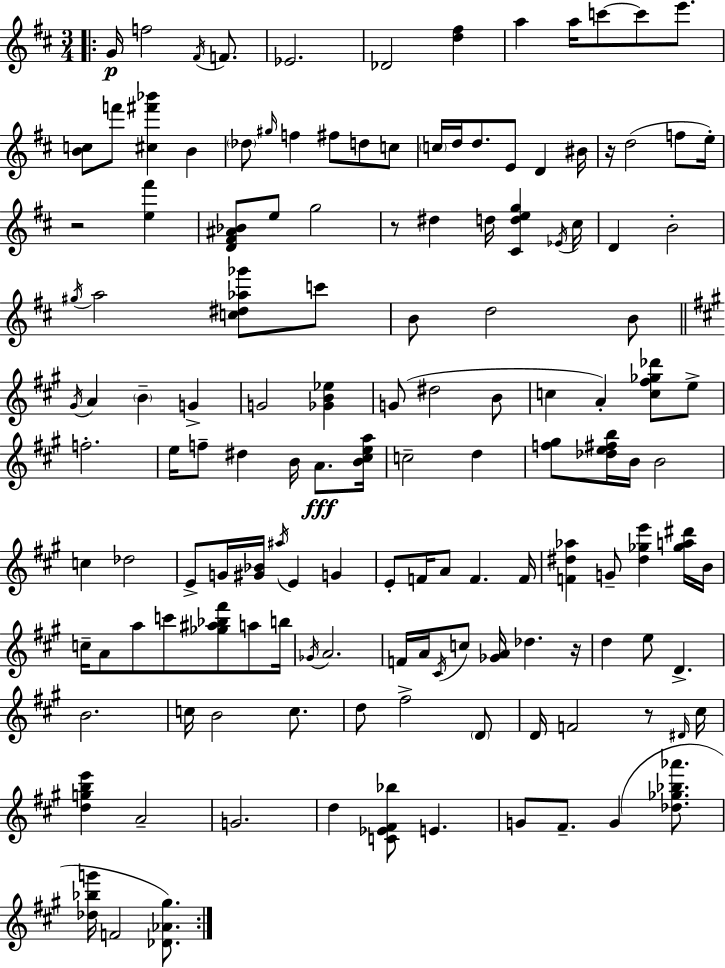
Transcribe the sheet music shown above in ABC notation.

X:1
T:
M:3/4
L:1/8
K:D
|: !p!G/2 =f4 {/^F/2} =F3/2 | _E6 | _D4 [=df]2 | a2 a/2 =c'- =c' e'3/2 |
[B=c] =f' [^c^f'_b']2 =B2 | _d {^g/2} =f2 ^f =d =c | =c/2 d/2 d3/2 E D2 ^B/2 | z/2 (d4 =f .e/2) |
z4 [ef']2 | [DF^A_B] e g4 | z ^d2 =d/2 [C=deg]2 {/_E/2} c/2 | D2 .B4 |
{/^g/2} a4 [=c^d_a_g'] =c' | B d4 B ||
K:A
{/G/2} A2 !tenuto!B2 !accent!=G2 | =G4 [_GB_e]2 | (=G ^d4 B | =c2 .A2) [=cf_g_d'] !accent!e |
.=f6 | e/2 !tenuto!=f ^d2 B/2 !fff!A3/2 [Bcea]/2 | !tenuto!=c4 d2 | [=fg] [_de^fb]/2 B/2 B4 |
=c2 _d4 | !accent!E =G/2 [^G_B]/2 {/^a/2} E2 =G2 | .E =F/2 A =F3 =F/2 | [=F^d_a]2 !tenuto!=G [^d_ge']2 [_g=a^d']/2 B/2 |
!tenuto!=c/2 A a =c' [_g^a_bf'] =a =b/2 | {/_G/2} A6 | =F/2 A/2 {/C/2} =c [_GA]/2 _d3 z/2 | d2 e !accent!D3 |
B6 | =c/2 B4 =c3/2 | d !accent!f4 D | D/2 =F4 z {^D/2} c/2 |
[d=gbe']2 !tenuto!A4 | =G6 | d2 [=C_EF_b] =E3 | =G !tenuto!F3/2 (=G2 [_d_g_b_a']3/2 |
[_d_b=g']/2 =F4 [_D_A^g]3/2) :|